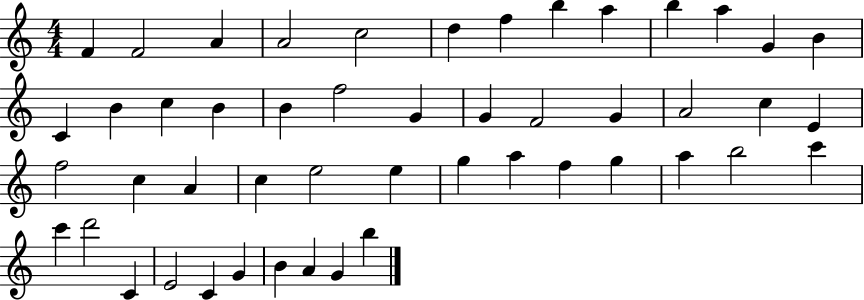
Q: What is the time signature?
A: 4/4